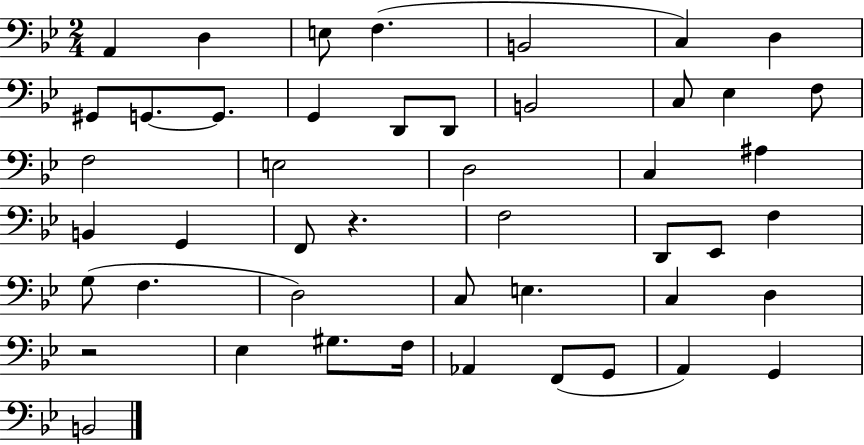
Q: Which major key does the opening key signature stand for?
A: Bb major